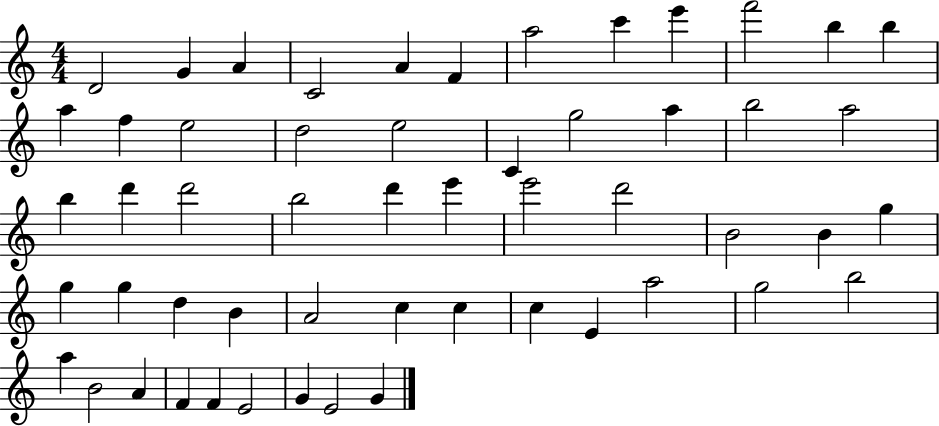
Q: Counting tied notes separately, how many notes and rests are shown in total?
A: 54